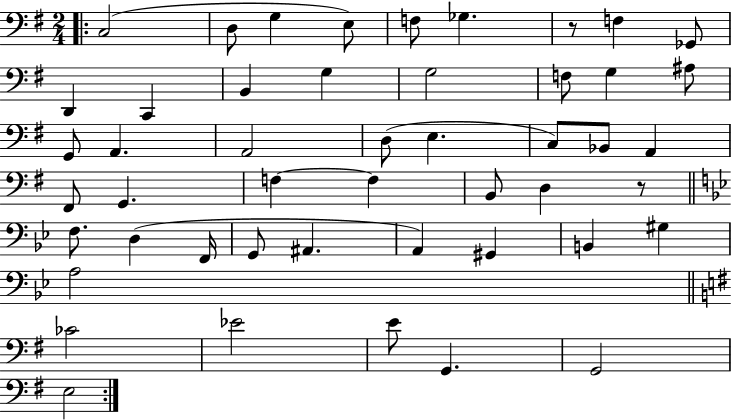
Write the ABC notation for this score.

X:1
T:
M:2/4
L:1/8
K:G clef=bass
|: (C,4 | D, G,2 E,) | =F, _G,3 | z =F,2 _G,, |
D,,2 C,,2 | B,,2 G,2 | G,4 | =F, G,2 ^A, |
G,, A,,3 | A,,4 | (D, E,3 | C,) _B,, A,,2 |
F,, G,,3 | =F,2- =F,2 | B,, D,2 z ||
K:Bb clef=bass
F,3/2 (D,2 F,,/2 | G,, ^A,,3 | A,,2) ^G,,2 | =B,,2 ^G,2 |
A,4 ||
K:Em clef=bass
_C4 | _E4 | E G,,3 | G,,4 |
E,4 :|